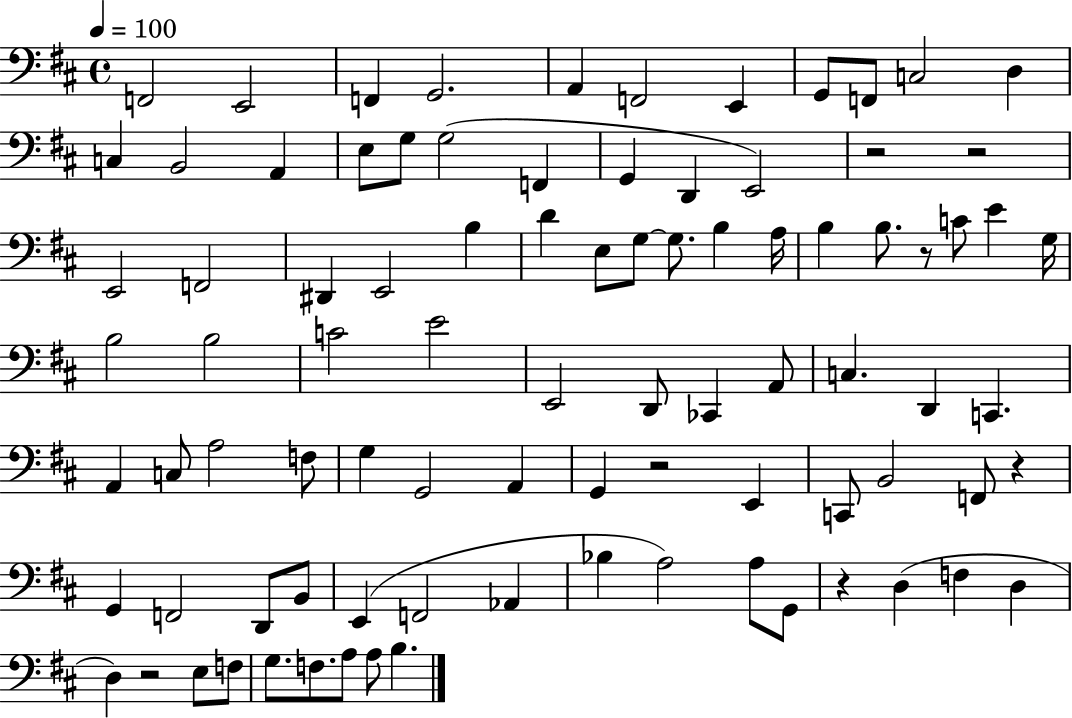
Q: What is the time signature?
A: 4/4